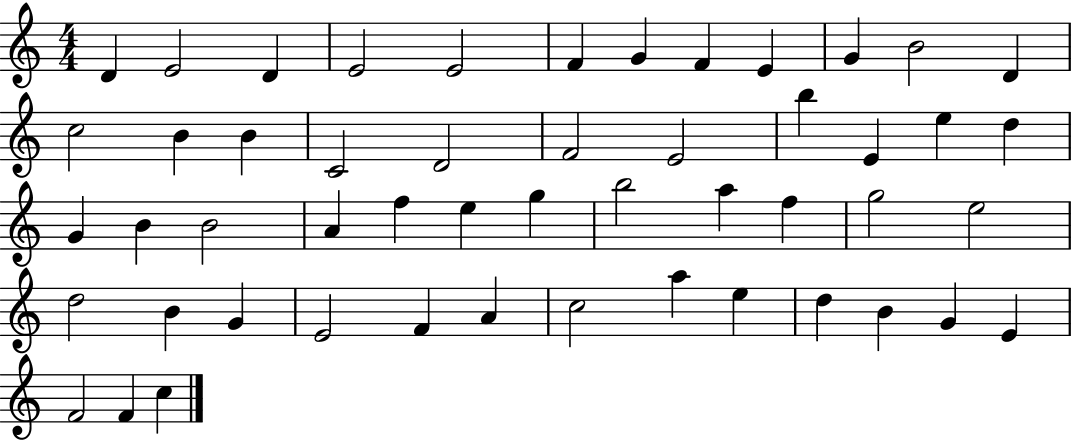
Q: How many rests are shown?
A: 0